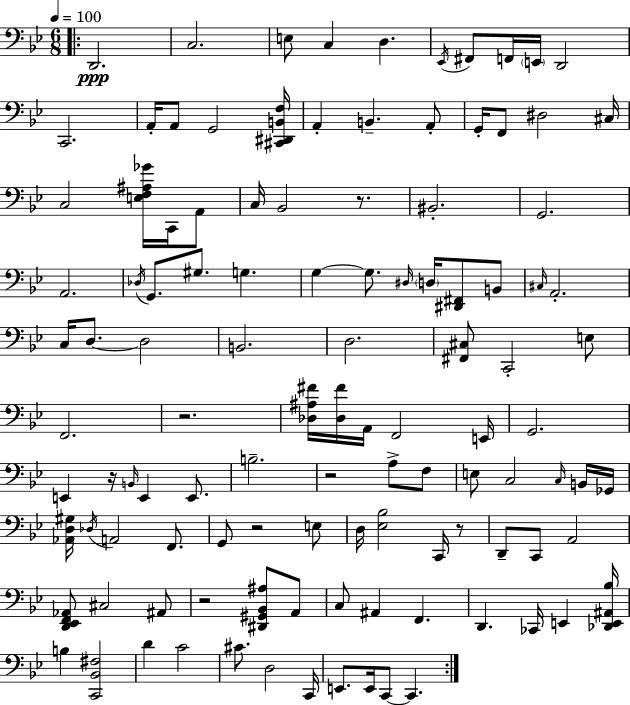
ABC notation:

X:1
T:
M:6/8
L:1/8
Q:1/4=100
K:Gm clef=bass
|: !ppp!D,,6 | C,6 | =E, C,2 D,3 | {/E,,/2} ^F,, =F,,/2 =E,,/2 D,,4 |
C,,6 | .A,,/2 A,, G,,4 [^C,,^D,,=B,,F,]/2 | .A,,2 !tenuto!=B,,3 .A,, | .G,,/2 F,, ^D,4 ^C,/2 |
C,4 [=E,F,^A,_G]/2 C,,/2 =A,, | C,/2 B,,4 z3/2 | .^B,,6 | G,,6 |
A,,6 | {/_D,/2} G,,3/2 ^G,3/2 =G,3 | G,2- G,3/2 {^D,/2} =D,/2 [^D,,^F,,] =B,, | {^C,/2} .A,,6 |
C,/2 D,3/2- D,4 | =B,,6 | D,6 | [^F,,^C,] .=C,,4 =E, |
F,,6 | z6 | [_D,^A,^F]/2 [_D,^F]/2 =A,,/2 =F,,4 =E,,/2 | G,,6 |
=E,,2 z/2 {=B,,/2} =E,,2 =E,,3/2 | !tenuto!=B,6 | z4 !accent!A, F, | =E, C,4 {C,/2} =B,,/2 _G,,/2 |
[_A,,D,^G,]/2 {/_D,/2} =A,,4 F,,3/2 | G,, z4 =E, | D,/2 [E,B,]4 C,,/2 z | !tenuto!D,, C,, A,,4 |
[D,,E,,F,,_A,,] ^C,4 ^A,, | z4 [^D,,^G,,B,,^A,] =A,, | C, ^A,,2 F,,3 | D,,3 _C,,/2 =E,,2 [_D,,=E,,^A,,B,]/2 |
=B,2 [C,,_B,,^F,]4 | D2 C4 | ^C3/2 D,4 =C,,/2 | =E,,3/2 =E,,/2 C,,- C,,3 :|